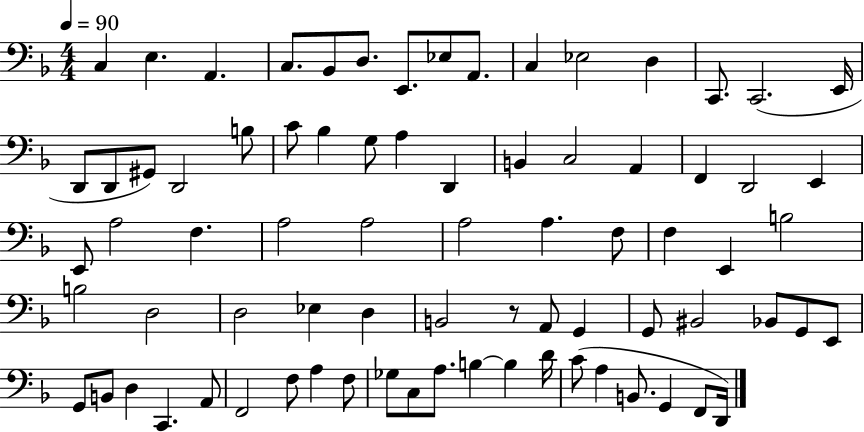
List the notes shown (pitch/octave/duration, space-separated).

C3/q E3/q. A2/q. C3/e. Bb2/e D3/e. E2/e. Eb3/e A2/e. C3/q Eb3/h D3/q C2/e. C2/h. E2/s D2/e D2/e G#2/e D2/h B3/e C4/e Bb3/q G3/e A3/q D2/q B2/q C3/h A2/q F2/q D2/h E2/q E2/e A3/h F3/q. A3/h A3/h A3/h A3/q. F3/e F3/q E2/q B3/h B3/h D3/h D3/h Eb3/q D3/q B2/h R/e A2/e G2/q G2/e B#2/h Bb2/e G2/e E2/e G2/e B2/e D3/q C2/q. A2/e F2/h F3/e A3/q F3/e Gb3/e C3/e A3/e. B3/q B3/q D4/s C4/e A3/q B2/e. G2/q F2/e D2/s